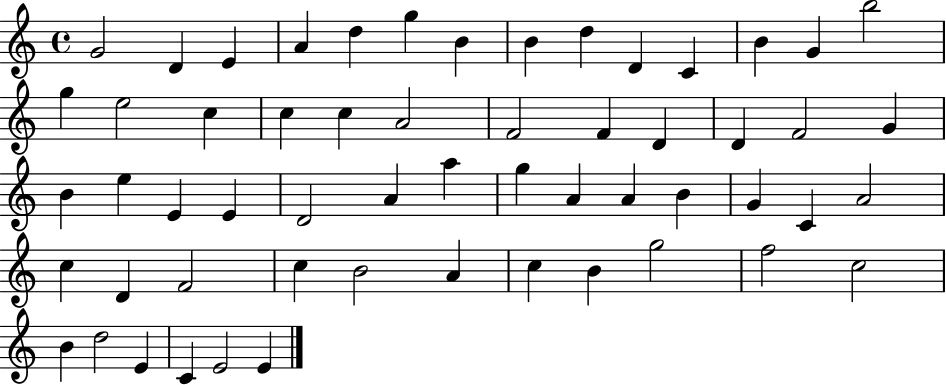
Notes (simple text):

G4/h D4/q E4/q A4/q D5/q G5/q B4/q B4/q D5/q D4/q C4/q B4/q G4/q B5/h G5/q E5/h C5/q C5/q C5/q A4/h F4/h F4/q D4/q D4/q F4/h G4/q B4/q E5/q E4/q E4/q D4/h A4/q A5/q G5/q A4/q A4/q B4/q G4/q C4/q A4/h C5/q D4/q F4/h C5/q B4/h A4/q C5/q B4/q G5/h F5/h C5/h B4/q D5/h E4/q C4/q E4/h E4/q